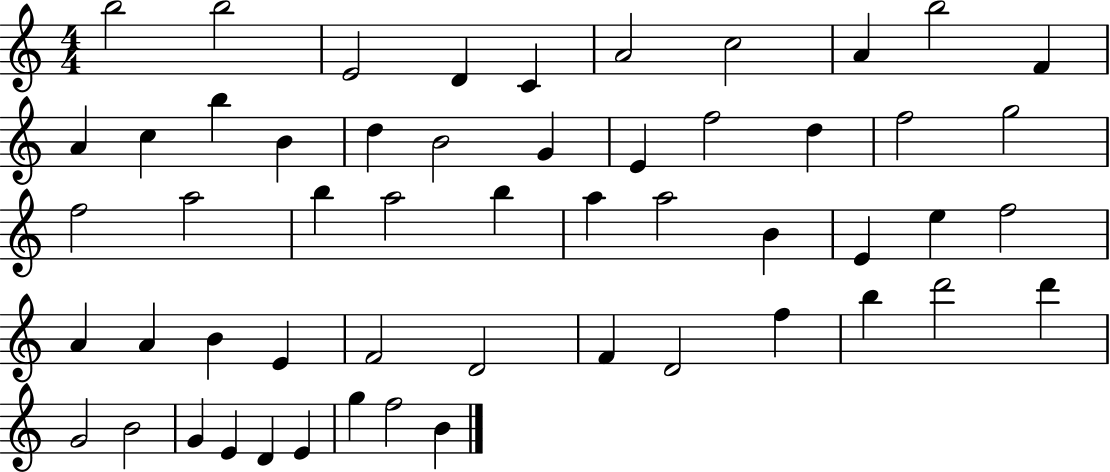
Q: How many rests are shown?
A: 0